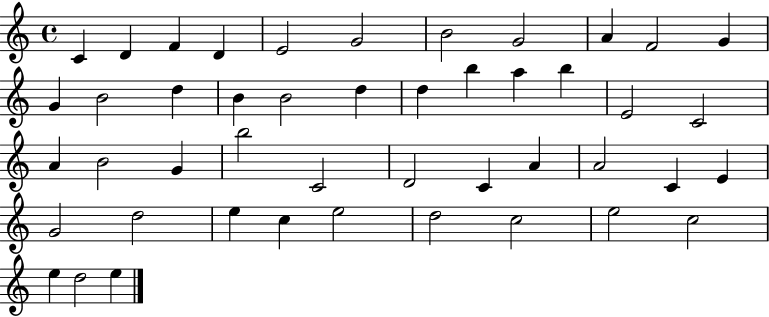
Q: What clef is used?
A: treble